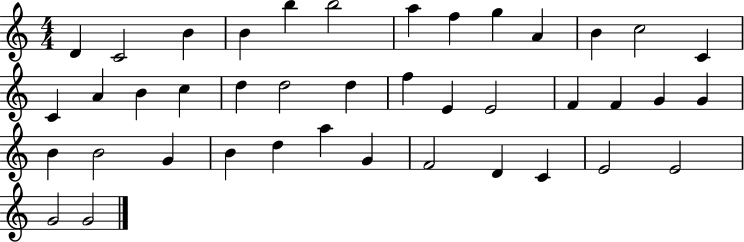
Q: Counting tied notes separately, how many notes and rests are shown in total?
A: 41